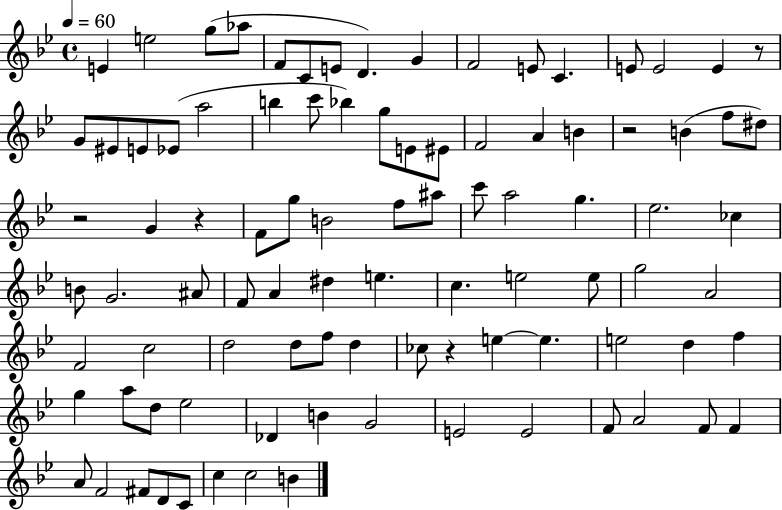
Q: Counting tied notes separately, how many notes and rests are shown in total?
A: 93